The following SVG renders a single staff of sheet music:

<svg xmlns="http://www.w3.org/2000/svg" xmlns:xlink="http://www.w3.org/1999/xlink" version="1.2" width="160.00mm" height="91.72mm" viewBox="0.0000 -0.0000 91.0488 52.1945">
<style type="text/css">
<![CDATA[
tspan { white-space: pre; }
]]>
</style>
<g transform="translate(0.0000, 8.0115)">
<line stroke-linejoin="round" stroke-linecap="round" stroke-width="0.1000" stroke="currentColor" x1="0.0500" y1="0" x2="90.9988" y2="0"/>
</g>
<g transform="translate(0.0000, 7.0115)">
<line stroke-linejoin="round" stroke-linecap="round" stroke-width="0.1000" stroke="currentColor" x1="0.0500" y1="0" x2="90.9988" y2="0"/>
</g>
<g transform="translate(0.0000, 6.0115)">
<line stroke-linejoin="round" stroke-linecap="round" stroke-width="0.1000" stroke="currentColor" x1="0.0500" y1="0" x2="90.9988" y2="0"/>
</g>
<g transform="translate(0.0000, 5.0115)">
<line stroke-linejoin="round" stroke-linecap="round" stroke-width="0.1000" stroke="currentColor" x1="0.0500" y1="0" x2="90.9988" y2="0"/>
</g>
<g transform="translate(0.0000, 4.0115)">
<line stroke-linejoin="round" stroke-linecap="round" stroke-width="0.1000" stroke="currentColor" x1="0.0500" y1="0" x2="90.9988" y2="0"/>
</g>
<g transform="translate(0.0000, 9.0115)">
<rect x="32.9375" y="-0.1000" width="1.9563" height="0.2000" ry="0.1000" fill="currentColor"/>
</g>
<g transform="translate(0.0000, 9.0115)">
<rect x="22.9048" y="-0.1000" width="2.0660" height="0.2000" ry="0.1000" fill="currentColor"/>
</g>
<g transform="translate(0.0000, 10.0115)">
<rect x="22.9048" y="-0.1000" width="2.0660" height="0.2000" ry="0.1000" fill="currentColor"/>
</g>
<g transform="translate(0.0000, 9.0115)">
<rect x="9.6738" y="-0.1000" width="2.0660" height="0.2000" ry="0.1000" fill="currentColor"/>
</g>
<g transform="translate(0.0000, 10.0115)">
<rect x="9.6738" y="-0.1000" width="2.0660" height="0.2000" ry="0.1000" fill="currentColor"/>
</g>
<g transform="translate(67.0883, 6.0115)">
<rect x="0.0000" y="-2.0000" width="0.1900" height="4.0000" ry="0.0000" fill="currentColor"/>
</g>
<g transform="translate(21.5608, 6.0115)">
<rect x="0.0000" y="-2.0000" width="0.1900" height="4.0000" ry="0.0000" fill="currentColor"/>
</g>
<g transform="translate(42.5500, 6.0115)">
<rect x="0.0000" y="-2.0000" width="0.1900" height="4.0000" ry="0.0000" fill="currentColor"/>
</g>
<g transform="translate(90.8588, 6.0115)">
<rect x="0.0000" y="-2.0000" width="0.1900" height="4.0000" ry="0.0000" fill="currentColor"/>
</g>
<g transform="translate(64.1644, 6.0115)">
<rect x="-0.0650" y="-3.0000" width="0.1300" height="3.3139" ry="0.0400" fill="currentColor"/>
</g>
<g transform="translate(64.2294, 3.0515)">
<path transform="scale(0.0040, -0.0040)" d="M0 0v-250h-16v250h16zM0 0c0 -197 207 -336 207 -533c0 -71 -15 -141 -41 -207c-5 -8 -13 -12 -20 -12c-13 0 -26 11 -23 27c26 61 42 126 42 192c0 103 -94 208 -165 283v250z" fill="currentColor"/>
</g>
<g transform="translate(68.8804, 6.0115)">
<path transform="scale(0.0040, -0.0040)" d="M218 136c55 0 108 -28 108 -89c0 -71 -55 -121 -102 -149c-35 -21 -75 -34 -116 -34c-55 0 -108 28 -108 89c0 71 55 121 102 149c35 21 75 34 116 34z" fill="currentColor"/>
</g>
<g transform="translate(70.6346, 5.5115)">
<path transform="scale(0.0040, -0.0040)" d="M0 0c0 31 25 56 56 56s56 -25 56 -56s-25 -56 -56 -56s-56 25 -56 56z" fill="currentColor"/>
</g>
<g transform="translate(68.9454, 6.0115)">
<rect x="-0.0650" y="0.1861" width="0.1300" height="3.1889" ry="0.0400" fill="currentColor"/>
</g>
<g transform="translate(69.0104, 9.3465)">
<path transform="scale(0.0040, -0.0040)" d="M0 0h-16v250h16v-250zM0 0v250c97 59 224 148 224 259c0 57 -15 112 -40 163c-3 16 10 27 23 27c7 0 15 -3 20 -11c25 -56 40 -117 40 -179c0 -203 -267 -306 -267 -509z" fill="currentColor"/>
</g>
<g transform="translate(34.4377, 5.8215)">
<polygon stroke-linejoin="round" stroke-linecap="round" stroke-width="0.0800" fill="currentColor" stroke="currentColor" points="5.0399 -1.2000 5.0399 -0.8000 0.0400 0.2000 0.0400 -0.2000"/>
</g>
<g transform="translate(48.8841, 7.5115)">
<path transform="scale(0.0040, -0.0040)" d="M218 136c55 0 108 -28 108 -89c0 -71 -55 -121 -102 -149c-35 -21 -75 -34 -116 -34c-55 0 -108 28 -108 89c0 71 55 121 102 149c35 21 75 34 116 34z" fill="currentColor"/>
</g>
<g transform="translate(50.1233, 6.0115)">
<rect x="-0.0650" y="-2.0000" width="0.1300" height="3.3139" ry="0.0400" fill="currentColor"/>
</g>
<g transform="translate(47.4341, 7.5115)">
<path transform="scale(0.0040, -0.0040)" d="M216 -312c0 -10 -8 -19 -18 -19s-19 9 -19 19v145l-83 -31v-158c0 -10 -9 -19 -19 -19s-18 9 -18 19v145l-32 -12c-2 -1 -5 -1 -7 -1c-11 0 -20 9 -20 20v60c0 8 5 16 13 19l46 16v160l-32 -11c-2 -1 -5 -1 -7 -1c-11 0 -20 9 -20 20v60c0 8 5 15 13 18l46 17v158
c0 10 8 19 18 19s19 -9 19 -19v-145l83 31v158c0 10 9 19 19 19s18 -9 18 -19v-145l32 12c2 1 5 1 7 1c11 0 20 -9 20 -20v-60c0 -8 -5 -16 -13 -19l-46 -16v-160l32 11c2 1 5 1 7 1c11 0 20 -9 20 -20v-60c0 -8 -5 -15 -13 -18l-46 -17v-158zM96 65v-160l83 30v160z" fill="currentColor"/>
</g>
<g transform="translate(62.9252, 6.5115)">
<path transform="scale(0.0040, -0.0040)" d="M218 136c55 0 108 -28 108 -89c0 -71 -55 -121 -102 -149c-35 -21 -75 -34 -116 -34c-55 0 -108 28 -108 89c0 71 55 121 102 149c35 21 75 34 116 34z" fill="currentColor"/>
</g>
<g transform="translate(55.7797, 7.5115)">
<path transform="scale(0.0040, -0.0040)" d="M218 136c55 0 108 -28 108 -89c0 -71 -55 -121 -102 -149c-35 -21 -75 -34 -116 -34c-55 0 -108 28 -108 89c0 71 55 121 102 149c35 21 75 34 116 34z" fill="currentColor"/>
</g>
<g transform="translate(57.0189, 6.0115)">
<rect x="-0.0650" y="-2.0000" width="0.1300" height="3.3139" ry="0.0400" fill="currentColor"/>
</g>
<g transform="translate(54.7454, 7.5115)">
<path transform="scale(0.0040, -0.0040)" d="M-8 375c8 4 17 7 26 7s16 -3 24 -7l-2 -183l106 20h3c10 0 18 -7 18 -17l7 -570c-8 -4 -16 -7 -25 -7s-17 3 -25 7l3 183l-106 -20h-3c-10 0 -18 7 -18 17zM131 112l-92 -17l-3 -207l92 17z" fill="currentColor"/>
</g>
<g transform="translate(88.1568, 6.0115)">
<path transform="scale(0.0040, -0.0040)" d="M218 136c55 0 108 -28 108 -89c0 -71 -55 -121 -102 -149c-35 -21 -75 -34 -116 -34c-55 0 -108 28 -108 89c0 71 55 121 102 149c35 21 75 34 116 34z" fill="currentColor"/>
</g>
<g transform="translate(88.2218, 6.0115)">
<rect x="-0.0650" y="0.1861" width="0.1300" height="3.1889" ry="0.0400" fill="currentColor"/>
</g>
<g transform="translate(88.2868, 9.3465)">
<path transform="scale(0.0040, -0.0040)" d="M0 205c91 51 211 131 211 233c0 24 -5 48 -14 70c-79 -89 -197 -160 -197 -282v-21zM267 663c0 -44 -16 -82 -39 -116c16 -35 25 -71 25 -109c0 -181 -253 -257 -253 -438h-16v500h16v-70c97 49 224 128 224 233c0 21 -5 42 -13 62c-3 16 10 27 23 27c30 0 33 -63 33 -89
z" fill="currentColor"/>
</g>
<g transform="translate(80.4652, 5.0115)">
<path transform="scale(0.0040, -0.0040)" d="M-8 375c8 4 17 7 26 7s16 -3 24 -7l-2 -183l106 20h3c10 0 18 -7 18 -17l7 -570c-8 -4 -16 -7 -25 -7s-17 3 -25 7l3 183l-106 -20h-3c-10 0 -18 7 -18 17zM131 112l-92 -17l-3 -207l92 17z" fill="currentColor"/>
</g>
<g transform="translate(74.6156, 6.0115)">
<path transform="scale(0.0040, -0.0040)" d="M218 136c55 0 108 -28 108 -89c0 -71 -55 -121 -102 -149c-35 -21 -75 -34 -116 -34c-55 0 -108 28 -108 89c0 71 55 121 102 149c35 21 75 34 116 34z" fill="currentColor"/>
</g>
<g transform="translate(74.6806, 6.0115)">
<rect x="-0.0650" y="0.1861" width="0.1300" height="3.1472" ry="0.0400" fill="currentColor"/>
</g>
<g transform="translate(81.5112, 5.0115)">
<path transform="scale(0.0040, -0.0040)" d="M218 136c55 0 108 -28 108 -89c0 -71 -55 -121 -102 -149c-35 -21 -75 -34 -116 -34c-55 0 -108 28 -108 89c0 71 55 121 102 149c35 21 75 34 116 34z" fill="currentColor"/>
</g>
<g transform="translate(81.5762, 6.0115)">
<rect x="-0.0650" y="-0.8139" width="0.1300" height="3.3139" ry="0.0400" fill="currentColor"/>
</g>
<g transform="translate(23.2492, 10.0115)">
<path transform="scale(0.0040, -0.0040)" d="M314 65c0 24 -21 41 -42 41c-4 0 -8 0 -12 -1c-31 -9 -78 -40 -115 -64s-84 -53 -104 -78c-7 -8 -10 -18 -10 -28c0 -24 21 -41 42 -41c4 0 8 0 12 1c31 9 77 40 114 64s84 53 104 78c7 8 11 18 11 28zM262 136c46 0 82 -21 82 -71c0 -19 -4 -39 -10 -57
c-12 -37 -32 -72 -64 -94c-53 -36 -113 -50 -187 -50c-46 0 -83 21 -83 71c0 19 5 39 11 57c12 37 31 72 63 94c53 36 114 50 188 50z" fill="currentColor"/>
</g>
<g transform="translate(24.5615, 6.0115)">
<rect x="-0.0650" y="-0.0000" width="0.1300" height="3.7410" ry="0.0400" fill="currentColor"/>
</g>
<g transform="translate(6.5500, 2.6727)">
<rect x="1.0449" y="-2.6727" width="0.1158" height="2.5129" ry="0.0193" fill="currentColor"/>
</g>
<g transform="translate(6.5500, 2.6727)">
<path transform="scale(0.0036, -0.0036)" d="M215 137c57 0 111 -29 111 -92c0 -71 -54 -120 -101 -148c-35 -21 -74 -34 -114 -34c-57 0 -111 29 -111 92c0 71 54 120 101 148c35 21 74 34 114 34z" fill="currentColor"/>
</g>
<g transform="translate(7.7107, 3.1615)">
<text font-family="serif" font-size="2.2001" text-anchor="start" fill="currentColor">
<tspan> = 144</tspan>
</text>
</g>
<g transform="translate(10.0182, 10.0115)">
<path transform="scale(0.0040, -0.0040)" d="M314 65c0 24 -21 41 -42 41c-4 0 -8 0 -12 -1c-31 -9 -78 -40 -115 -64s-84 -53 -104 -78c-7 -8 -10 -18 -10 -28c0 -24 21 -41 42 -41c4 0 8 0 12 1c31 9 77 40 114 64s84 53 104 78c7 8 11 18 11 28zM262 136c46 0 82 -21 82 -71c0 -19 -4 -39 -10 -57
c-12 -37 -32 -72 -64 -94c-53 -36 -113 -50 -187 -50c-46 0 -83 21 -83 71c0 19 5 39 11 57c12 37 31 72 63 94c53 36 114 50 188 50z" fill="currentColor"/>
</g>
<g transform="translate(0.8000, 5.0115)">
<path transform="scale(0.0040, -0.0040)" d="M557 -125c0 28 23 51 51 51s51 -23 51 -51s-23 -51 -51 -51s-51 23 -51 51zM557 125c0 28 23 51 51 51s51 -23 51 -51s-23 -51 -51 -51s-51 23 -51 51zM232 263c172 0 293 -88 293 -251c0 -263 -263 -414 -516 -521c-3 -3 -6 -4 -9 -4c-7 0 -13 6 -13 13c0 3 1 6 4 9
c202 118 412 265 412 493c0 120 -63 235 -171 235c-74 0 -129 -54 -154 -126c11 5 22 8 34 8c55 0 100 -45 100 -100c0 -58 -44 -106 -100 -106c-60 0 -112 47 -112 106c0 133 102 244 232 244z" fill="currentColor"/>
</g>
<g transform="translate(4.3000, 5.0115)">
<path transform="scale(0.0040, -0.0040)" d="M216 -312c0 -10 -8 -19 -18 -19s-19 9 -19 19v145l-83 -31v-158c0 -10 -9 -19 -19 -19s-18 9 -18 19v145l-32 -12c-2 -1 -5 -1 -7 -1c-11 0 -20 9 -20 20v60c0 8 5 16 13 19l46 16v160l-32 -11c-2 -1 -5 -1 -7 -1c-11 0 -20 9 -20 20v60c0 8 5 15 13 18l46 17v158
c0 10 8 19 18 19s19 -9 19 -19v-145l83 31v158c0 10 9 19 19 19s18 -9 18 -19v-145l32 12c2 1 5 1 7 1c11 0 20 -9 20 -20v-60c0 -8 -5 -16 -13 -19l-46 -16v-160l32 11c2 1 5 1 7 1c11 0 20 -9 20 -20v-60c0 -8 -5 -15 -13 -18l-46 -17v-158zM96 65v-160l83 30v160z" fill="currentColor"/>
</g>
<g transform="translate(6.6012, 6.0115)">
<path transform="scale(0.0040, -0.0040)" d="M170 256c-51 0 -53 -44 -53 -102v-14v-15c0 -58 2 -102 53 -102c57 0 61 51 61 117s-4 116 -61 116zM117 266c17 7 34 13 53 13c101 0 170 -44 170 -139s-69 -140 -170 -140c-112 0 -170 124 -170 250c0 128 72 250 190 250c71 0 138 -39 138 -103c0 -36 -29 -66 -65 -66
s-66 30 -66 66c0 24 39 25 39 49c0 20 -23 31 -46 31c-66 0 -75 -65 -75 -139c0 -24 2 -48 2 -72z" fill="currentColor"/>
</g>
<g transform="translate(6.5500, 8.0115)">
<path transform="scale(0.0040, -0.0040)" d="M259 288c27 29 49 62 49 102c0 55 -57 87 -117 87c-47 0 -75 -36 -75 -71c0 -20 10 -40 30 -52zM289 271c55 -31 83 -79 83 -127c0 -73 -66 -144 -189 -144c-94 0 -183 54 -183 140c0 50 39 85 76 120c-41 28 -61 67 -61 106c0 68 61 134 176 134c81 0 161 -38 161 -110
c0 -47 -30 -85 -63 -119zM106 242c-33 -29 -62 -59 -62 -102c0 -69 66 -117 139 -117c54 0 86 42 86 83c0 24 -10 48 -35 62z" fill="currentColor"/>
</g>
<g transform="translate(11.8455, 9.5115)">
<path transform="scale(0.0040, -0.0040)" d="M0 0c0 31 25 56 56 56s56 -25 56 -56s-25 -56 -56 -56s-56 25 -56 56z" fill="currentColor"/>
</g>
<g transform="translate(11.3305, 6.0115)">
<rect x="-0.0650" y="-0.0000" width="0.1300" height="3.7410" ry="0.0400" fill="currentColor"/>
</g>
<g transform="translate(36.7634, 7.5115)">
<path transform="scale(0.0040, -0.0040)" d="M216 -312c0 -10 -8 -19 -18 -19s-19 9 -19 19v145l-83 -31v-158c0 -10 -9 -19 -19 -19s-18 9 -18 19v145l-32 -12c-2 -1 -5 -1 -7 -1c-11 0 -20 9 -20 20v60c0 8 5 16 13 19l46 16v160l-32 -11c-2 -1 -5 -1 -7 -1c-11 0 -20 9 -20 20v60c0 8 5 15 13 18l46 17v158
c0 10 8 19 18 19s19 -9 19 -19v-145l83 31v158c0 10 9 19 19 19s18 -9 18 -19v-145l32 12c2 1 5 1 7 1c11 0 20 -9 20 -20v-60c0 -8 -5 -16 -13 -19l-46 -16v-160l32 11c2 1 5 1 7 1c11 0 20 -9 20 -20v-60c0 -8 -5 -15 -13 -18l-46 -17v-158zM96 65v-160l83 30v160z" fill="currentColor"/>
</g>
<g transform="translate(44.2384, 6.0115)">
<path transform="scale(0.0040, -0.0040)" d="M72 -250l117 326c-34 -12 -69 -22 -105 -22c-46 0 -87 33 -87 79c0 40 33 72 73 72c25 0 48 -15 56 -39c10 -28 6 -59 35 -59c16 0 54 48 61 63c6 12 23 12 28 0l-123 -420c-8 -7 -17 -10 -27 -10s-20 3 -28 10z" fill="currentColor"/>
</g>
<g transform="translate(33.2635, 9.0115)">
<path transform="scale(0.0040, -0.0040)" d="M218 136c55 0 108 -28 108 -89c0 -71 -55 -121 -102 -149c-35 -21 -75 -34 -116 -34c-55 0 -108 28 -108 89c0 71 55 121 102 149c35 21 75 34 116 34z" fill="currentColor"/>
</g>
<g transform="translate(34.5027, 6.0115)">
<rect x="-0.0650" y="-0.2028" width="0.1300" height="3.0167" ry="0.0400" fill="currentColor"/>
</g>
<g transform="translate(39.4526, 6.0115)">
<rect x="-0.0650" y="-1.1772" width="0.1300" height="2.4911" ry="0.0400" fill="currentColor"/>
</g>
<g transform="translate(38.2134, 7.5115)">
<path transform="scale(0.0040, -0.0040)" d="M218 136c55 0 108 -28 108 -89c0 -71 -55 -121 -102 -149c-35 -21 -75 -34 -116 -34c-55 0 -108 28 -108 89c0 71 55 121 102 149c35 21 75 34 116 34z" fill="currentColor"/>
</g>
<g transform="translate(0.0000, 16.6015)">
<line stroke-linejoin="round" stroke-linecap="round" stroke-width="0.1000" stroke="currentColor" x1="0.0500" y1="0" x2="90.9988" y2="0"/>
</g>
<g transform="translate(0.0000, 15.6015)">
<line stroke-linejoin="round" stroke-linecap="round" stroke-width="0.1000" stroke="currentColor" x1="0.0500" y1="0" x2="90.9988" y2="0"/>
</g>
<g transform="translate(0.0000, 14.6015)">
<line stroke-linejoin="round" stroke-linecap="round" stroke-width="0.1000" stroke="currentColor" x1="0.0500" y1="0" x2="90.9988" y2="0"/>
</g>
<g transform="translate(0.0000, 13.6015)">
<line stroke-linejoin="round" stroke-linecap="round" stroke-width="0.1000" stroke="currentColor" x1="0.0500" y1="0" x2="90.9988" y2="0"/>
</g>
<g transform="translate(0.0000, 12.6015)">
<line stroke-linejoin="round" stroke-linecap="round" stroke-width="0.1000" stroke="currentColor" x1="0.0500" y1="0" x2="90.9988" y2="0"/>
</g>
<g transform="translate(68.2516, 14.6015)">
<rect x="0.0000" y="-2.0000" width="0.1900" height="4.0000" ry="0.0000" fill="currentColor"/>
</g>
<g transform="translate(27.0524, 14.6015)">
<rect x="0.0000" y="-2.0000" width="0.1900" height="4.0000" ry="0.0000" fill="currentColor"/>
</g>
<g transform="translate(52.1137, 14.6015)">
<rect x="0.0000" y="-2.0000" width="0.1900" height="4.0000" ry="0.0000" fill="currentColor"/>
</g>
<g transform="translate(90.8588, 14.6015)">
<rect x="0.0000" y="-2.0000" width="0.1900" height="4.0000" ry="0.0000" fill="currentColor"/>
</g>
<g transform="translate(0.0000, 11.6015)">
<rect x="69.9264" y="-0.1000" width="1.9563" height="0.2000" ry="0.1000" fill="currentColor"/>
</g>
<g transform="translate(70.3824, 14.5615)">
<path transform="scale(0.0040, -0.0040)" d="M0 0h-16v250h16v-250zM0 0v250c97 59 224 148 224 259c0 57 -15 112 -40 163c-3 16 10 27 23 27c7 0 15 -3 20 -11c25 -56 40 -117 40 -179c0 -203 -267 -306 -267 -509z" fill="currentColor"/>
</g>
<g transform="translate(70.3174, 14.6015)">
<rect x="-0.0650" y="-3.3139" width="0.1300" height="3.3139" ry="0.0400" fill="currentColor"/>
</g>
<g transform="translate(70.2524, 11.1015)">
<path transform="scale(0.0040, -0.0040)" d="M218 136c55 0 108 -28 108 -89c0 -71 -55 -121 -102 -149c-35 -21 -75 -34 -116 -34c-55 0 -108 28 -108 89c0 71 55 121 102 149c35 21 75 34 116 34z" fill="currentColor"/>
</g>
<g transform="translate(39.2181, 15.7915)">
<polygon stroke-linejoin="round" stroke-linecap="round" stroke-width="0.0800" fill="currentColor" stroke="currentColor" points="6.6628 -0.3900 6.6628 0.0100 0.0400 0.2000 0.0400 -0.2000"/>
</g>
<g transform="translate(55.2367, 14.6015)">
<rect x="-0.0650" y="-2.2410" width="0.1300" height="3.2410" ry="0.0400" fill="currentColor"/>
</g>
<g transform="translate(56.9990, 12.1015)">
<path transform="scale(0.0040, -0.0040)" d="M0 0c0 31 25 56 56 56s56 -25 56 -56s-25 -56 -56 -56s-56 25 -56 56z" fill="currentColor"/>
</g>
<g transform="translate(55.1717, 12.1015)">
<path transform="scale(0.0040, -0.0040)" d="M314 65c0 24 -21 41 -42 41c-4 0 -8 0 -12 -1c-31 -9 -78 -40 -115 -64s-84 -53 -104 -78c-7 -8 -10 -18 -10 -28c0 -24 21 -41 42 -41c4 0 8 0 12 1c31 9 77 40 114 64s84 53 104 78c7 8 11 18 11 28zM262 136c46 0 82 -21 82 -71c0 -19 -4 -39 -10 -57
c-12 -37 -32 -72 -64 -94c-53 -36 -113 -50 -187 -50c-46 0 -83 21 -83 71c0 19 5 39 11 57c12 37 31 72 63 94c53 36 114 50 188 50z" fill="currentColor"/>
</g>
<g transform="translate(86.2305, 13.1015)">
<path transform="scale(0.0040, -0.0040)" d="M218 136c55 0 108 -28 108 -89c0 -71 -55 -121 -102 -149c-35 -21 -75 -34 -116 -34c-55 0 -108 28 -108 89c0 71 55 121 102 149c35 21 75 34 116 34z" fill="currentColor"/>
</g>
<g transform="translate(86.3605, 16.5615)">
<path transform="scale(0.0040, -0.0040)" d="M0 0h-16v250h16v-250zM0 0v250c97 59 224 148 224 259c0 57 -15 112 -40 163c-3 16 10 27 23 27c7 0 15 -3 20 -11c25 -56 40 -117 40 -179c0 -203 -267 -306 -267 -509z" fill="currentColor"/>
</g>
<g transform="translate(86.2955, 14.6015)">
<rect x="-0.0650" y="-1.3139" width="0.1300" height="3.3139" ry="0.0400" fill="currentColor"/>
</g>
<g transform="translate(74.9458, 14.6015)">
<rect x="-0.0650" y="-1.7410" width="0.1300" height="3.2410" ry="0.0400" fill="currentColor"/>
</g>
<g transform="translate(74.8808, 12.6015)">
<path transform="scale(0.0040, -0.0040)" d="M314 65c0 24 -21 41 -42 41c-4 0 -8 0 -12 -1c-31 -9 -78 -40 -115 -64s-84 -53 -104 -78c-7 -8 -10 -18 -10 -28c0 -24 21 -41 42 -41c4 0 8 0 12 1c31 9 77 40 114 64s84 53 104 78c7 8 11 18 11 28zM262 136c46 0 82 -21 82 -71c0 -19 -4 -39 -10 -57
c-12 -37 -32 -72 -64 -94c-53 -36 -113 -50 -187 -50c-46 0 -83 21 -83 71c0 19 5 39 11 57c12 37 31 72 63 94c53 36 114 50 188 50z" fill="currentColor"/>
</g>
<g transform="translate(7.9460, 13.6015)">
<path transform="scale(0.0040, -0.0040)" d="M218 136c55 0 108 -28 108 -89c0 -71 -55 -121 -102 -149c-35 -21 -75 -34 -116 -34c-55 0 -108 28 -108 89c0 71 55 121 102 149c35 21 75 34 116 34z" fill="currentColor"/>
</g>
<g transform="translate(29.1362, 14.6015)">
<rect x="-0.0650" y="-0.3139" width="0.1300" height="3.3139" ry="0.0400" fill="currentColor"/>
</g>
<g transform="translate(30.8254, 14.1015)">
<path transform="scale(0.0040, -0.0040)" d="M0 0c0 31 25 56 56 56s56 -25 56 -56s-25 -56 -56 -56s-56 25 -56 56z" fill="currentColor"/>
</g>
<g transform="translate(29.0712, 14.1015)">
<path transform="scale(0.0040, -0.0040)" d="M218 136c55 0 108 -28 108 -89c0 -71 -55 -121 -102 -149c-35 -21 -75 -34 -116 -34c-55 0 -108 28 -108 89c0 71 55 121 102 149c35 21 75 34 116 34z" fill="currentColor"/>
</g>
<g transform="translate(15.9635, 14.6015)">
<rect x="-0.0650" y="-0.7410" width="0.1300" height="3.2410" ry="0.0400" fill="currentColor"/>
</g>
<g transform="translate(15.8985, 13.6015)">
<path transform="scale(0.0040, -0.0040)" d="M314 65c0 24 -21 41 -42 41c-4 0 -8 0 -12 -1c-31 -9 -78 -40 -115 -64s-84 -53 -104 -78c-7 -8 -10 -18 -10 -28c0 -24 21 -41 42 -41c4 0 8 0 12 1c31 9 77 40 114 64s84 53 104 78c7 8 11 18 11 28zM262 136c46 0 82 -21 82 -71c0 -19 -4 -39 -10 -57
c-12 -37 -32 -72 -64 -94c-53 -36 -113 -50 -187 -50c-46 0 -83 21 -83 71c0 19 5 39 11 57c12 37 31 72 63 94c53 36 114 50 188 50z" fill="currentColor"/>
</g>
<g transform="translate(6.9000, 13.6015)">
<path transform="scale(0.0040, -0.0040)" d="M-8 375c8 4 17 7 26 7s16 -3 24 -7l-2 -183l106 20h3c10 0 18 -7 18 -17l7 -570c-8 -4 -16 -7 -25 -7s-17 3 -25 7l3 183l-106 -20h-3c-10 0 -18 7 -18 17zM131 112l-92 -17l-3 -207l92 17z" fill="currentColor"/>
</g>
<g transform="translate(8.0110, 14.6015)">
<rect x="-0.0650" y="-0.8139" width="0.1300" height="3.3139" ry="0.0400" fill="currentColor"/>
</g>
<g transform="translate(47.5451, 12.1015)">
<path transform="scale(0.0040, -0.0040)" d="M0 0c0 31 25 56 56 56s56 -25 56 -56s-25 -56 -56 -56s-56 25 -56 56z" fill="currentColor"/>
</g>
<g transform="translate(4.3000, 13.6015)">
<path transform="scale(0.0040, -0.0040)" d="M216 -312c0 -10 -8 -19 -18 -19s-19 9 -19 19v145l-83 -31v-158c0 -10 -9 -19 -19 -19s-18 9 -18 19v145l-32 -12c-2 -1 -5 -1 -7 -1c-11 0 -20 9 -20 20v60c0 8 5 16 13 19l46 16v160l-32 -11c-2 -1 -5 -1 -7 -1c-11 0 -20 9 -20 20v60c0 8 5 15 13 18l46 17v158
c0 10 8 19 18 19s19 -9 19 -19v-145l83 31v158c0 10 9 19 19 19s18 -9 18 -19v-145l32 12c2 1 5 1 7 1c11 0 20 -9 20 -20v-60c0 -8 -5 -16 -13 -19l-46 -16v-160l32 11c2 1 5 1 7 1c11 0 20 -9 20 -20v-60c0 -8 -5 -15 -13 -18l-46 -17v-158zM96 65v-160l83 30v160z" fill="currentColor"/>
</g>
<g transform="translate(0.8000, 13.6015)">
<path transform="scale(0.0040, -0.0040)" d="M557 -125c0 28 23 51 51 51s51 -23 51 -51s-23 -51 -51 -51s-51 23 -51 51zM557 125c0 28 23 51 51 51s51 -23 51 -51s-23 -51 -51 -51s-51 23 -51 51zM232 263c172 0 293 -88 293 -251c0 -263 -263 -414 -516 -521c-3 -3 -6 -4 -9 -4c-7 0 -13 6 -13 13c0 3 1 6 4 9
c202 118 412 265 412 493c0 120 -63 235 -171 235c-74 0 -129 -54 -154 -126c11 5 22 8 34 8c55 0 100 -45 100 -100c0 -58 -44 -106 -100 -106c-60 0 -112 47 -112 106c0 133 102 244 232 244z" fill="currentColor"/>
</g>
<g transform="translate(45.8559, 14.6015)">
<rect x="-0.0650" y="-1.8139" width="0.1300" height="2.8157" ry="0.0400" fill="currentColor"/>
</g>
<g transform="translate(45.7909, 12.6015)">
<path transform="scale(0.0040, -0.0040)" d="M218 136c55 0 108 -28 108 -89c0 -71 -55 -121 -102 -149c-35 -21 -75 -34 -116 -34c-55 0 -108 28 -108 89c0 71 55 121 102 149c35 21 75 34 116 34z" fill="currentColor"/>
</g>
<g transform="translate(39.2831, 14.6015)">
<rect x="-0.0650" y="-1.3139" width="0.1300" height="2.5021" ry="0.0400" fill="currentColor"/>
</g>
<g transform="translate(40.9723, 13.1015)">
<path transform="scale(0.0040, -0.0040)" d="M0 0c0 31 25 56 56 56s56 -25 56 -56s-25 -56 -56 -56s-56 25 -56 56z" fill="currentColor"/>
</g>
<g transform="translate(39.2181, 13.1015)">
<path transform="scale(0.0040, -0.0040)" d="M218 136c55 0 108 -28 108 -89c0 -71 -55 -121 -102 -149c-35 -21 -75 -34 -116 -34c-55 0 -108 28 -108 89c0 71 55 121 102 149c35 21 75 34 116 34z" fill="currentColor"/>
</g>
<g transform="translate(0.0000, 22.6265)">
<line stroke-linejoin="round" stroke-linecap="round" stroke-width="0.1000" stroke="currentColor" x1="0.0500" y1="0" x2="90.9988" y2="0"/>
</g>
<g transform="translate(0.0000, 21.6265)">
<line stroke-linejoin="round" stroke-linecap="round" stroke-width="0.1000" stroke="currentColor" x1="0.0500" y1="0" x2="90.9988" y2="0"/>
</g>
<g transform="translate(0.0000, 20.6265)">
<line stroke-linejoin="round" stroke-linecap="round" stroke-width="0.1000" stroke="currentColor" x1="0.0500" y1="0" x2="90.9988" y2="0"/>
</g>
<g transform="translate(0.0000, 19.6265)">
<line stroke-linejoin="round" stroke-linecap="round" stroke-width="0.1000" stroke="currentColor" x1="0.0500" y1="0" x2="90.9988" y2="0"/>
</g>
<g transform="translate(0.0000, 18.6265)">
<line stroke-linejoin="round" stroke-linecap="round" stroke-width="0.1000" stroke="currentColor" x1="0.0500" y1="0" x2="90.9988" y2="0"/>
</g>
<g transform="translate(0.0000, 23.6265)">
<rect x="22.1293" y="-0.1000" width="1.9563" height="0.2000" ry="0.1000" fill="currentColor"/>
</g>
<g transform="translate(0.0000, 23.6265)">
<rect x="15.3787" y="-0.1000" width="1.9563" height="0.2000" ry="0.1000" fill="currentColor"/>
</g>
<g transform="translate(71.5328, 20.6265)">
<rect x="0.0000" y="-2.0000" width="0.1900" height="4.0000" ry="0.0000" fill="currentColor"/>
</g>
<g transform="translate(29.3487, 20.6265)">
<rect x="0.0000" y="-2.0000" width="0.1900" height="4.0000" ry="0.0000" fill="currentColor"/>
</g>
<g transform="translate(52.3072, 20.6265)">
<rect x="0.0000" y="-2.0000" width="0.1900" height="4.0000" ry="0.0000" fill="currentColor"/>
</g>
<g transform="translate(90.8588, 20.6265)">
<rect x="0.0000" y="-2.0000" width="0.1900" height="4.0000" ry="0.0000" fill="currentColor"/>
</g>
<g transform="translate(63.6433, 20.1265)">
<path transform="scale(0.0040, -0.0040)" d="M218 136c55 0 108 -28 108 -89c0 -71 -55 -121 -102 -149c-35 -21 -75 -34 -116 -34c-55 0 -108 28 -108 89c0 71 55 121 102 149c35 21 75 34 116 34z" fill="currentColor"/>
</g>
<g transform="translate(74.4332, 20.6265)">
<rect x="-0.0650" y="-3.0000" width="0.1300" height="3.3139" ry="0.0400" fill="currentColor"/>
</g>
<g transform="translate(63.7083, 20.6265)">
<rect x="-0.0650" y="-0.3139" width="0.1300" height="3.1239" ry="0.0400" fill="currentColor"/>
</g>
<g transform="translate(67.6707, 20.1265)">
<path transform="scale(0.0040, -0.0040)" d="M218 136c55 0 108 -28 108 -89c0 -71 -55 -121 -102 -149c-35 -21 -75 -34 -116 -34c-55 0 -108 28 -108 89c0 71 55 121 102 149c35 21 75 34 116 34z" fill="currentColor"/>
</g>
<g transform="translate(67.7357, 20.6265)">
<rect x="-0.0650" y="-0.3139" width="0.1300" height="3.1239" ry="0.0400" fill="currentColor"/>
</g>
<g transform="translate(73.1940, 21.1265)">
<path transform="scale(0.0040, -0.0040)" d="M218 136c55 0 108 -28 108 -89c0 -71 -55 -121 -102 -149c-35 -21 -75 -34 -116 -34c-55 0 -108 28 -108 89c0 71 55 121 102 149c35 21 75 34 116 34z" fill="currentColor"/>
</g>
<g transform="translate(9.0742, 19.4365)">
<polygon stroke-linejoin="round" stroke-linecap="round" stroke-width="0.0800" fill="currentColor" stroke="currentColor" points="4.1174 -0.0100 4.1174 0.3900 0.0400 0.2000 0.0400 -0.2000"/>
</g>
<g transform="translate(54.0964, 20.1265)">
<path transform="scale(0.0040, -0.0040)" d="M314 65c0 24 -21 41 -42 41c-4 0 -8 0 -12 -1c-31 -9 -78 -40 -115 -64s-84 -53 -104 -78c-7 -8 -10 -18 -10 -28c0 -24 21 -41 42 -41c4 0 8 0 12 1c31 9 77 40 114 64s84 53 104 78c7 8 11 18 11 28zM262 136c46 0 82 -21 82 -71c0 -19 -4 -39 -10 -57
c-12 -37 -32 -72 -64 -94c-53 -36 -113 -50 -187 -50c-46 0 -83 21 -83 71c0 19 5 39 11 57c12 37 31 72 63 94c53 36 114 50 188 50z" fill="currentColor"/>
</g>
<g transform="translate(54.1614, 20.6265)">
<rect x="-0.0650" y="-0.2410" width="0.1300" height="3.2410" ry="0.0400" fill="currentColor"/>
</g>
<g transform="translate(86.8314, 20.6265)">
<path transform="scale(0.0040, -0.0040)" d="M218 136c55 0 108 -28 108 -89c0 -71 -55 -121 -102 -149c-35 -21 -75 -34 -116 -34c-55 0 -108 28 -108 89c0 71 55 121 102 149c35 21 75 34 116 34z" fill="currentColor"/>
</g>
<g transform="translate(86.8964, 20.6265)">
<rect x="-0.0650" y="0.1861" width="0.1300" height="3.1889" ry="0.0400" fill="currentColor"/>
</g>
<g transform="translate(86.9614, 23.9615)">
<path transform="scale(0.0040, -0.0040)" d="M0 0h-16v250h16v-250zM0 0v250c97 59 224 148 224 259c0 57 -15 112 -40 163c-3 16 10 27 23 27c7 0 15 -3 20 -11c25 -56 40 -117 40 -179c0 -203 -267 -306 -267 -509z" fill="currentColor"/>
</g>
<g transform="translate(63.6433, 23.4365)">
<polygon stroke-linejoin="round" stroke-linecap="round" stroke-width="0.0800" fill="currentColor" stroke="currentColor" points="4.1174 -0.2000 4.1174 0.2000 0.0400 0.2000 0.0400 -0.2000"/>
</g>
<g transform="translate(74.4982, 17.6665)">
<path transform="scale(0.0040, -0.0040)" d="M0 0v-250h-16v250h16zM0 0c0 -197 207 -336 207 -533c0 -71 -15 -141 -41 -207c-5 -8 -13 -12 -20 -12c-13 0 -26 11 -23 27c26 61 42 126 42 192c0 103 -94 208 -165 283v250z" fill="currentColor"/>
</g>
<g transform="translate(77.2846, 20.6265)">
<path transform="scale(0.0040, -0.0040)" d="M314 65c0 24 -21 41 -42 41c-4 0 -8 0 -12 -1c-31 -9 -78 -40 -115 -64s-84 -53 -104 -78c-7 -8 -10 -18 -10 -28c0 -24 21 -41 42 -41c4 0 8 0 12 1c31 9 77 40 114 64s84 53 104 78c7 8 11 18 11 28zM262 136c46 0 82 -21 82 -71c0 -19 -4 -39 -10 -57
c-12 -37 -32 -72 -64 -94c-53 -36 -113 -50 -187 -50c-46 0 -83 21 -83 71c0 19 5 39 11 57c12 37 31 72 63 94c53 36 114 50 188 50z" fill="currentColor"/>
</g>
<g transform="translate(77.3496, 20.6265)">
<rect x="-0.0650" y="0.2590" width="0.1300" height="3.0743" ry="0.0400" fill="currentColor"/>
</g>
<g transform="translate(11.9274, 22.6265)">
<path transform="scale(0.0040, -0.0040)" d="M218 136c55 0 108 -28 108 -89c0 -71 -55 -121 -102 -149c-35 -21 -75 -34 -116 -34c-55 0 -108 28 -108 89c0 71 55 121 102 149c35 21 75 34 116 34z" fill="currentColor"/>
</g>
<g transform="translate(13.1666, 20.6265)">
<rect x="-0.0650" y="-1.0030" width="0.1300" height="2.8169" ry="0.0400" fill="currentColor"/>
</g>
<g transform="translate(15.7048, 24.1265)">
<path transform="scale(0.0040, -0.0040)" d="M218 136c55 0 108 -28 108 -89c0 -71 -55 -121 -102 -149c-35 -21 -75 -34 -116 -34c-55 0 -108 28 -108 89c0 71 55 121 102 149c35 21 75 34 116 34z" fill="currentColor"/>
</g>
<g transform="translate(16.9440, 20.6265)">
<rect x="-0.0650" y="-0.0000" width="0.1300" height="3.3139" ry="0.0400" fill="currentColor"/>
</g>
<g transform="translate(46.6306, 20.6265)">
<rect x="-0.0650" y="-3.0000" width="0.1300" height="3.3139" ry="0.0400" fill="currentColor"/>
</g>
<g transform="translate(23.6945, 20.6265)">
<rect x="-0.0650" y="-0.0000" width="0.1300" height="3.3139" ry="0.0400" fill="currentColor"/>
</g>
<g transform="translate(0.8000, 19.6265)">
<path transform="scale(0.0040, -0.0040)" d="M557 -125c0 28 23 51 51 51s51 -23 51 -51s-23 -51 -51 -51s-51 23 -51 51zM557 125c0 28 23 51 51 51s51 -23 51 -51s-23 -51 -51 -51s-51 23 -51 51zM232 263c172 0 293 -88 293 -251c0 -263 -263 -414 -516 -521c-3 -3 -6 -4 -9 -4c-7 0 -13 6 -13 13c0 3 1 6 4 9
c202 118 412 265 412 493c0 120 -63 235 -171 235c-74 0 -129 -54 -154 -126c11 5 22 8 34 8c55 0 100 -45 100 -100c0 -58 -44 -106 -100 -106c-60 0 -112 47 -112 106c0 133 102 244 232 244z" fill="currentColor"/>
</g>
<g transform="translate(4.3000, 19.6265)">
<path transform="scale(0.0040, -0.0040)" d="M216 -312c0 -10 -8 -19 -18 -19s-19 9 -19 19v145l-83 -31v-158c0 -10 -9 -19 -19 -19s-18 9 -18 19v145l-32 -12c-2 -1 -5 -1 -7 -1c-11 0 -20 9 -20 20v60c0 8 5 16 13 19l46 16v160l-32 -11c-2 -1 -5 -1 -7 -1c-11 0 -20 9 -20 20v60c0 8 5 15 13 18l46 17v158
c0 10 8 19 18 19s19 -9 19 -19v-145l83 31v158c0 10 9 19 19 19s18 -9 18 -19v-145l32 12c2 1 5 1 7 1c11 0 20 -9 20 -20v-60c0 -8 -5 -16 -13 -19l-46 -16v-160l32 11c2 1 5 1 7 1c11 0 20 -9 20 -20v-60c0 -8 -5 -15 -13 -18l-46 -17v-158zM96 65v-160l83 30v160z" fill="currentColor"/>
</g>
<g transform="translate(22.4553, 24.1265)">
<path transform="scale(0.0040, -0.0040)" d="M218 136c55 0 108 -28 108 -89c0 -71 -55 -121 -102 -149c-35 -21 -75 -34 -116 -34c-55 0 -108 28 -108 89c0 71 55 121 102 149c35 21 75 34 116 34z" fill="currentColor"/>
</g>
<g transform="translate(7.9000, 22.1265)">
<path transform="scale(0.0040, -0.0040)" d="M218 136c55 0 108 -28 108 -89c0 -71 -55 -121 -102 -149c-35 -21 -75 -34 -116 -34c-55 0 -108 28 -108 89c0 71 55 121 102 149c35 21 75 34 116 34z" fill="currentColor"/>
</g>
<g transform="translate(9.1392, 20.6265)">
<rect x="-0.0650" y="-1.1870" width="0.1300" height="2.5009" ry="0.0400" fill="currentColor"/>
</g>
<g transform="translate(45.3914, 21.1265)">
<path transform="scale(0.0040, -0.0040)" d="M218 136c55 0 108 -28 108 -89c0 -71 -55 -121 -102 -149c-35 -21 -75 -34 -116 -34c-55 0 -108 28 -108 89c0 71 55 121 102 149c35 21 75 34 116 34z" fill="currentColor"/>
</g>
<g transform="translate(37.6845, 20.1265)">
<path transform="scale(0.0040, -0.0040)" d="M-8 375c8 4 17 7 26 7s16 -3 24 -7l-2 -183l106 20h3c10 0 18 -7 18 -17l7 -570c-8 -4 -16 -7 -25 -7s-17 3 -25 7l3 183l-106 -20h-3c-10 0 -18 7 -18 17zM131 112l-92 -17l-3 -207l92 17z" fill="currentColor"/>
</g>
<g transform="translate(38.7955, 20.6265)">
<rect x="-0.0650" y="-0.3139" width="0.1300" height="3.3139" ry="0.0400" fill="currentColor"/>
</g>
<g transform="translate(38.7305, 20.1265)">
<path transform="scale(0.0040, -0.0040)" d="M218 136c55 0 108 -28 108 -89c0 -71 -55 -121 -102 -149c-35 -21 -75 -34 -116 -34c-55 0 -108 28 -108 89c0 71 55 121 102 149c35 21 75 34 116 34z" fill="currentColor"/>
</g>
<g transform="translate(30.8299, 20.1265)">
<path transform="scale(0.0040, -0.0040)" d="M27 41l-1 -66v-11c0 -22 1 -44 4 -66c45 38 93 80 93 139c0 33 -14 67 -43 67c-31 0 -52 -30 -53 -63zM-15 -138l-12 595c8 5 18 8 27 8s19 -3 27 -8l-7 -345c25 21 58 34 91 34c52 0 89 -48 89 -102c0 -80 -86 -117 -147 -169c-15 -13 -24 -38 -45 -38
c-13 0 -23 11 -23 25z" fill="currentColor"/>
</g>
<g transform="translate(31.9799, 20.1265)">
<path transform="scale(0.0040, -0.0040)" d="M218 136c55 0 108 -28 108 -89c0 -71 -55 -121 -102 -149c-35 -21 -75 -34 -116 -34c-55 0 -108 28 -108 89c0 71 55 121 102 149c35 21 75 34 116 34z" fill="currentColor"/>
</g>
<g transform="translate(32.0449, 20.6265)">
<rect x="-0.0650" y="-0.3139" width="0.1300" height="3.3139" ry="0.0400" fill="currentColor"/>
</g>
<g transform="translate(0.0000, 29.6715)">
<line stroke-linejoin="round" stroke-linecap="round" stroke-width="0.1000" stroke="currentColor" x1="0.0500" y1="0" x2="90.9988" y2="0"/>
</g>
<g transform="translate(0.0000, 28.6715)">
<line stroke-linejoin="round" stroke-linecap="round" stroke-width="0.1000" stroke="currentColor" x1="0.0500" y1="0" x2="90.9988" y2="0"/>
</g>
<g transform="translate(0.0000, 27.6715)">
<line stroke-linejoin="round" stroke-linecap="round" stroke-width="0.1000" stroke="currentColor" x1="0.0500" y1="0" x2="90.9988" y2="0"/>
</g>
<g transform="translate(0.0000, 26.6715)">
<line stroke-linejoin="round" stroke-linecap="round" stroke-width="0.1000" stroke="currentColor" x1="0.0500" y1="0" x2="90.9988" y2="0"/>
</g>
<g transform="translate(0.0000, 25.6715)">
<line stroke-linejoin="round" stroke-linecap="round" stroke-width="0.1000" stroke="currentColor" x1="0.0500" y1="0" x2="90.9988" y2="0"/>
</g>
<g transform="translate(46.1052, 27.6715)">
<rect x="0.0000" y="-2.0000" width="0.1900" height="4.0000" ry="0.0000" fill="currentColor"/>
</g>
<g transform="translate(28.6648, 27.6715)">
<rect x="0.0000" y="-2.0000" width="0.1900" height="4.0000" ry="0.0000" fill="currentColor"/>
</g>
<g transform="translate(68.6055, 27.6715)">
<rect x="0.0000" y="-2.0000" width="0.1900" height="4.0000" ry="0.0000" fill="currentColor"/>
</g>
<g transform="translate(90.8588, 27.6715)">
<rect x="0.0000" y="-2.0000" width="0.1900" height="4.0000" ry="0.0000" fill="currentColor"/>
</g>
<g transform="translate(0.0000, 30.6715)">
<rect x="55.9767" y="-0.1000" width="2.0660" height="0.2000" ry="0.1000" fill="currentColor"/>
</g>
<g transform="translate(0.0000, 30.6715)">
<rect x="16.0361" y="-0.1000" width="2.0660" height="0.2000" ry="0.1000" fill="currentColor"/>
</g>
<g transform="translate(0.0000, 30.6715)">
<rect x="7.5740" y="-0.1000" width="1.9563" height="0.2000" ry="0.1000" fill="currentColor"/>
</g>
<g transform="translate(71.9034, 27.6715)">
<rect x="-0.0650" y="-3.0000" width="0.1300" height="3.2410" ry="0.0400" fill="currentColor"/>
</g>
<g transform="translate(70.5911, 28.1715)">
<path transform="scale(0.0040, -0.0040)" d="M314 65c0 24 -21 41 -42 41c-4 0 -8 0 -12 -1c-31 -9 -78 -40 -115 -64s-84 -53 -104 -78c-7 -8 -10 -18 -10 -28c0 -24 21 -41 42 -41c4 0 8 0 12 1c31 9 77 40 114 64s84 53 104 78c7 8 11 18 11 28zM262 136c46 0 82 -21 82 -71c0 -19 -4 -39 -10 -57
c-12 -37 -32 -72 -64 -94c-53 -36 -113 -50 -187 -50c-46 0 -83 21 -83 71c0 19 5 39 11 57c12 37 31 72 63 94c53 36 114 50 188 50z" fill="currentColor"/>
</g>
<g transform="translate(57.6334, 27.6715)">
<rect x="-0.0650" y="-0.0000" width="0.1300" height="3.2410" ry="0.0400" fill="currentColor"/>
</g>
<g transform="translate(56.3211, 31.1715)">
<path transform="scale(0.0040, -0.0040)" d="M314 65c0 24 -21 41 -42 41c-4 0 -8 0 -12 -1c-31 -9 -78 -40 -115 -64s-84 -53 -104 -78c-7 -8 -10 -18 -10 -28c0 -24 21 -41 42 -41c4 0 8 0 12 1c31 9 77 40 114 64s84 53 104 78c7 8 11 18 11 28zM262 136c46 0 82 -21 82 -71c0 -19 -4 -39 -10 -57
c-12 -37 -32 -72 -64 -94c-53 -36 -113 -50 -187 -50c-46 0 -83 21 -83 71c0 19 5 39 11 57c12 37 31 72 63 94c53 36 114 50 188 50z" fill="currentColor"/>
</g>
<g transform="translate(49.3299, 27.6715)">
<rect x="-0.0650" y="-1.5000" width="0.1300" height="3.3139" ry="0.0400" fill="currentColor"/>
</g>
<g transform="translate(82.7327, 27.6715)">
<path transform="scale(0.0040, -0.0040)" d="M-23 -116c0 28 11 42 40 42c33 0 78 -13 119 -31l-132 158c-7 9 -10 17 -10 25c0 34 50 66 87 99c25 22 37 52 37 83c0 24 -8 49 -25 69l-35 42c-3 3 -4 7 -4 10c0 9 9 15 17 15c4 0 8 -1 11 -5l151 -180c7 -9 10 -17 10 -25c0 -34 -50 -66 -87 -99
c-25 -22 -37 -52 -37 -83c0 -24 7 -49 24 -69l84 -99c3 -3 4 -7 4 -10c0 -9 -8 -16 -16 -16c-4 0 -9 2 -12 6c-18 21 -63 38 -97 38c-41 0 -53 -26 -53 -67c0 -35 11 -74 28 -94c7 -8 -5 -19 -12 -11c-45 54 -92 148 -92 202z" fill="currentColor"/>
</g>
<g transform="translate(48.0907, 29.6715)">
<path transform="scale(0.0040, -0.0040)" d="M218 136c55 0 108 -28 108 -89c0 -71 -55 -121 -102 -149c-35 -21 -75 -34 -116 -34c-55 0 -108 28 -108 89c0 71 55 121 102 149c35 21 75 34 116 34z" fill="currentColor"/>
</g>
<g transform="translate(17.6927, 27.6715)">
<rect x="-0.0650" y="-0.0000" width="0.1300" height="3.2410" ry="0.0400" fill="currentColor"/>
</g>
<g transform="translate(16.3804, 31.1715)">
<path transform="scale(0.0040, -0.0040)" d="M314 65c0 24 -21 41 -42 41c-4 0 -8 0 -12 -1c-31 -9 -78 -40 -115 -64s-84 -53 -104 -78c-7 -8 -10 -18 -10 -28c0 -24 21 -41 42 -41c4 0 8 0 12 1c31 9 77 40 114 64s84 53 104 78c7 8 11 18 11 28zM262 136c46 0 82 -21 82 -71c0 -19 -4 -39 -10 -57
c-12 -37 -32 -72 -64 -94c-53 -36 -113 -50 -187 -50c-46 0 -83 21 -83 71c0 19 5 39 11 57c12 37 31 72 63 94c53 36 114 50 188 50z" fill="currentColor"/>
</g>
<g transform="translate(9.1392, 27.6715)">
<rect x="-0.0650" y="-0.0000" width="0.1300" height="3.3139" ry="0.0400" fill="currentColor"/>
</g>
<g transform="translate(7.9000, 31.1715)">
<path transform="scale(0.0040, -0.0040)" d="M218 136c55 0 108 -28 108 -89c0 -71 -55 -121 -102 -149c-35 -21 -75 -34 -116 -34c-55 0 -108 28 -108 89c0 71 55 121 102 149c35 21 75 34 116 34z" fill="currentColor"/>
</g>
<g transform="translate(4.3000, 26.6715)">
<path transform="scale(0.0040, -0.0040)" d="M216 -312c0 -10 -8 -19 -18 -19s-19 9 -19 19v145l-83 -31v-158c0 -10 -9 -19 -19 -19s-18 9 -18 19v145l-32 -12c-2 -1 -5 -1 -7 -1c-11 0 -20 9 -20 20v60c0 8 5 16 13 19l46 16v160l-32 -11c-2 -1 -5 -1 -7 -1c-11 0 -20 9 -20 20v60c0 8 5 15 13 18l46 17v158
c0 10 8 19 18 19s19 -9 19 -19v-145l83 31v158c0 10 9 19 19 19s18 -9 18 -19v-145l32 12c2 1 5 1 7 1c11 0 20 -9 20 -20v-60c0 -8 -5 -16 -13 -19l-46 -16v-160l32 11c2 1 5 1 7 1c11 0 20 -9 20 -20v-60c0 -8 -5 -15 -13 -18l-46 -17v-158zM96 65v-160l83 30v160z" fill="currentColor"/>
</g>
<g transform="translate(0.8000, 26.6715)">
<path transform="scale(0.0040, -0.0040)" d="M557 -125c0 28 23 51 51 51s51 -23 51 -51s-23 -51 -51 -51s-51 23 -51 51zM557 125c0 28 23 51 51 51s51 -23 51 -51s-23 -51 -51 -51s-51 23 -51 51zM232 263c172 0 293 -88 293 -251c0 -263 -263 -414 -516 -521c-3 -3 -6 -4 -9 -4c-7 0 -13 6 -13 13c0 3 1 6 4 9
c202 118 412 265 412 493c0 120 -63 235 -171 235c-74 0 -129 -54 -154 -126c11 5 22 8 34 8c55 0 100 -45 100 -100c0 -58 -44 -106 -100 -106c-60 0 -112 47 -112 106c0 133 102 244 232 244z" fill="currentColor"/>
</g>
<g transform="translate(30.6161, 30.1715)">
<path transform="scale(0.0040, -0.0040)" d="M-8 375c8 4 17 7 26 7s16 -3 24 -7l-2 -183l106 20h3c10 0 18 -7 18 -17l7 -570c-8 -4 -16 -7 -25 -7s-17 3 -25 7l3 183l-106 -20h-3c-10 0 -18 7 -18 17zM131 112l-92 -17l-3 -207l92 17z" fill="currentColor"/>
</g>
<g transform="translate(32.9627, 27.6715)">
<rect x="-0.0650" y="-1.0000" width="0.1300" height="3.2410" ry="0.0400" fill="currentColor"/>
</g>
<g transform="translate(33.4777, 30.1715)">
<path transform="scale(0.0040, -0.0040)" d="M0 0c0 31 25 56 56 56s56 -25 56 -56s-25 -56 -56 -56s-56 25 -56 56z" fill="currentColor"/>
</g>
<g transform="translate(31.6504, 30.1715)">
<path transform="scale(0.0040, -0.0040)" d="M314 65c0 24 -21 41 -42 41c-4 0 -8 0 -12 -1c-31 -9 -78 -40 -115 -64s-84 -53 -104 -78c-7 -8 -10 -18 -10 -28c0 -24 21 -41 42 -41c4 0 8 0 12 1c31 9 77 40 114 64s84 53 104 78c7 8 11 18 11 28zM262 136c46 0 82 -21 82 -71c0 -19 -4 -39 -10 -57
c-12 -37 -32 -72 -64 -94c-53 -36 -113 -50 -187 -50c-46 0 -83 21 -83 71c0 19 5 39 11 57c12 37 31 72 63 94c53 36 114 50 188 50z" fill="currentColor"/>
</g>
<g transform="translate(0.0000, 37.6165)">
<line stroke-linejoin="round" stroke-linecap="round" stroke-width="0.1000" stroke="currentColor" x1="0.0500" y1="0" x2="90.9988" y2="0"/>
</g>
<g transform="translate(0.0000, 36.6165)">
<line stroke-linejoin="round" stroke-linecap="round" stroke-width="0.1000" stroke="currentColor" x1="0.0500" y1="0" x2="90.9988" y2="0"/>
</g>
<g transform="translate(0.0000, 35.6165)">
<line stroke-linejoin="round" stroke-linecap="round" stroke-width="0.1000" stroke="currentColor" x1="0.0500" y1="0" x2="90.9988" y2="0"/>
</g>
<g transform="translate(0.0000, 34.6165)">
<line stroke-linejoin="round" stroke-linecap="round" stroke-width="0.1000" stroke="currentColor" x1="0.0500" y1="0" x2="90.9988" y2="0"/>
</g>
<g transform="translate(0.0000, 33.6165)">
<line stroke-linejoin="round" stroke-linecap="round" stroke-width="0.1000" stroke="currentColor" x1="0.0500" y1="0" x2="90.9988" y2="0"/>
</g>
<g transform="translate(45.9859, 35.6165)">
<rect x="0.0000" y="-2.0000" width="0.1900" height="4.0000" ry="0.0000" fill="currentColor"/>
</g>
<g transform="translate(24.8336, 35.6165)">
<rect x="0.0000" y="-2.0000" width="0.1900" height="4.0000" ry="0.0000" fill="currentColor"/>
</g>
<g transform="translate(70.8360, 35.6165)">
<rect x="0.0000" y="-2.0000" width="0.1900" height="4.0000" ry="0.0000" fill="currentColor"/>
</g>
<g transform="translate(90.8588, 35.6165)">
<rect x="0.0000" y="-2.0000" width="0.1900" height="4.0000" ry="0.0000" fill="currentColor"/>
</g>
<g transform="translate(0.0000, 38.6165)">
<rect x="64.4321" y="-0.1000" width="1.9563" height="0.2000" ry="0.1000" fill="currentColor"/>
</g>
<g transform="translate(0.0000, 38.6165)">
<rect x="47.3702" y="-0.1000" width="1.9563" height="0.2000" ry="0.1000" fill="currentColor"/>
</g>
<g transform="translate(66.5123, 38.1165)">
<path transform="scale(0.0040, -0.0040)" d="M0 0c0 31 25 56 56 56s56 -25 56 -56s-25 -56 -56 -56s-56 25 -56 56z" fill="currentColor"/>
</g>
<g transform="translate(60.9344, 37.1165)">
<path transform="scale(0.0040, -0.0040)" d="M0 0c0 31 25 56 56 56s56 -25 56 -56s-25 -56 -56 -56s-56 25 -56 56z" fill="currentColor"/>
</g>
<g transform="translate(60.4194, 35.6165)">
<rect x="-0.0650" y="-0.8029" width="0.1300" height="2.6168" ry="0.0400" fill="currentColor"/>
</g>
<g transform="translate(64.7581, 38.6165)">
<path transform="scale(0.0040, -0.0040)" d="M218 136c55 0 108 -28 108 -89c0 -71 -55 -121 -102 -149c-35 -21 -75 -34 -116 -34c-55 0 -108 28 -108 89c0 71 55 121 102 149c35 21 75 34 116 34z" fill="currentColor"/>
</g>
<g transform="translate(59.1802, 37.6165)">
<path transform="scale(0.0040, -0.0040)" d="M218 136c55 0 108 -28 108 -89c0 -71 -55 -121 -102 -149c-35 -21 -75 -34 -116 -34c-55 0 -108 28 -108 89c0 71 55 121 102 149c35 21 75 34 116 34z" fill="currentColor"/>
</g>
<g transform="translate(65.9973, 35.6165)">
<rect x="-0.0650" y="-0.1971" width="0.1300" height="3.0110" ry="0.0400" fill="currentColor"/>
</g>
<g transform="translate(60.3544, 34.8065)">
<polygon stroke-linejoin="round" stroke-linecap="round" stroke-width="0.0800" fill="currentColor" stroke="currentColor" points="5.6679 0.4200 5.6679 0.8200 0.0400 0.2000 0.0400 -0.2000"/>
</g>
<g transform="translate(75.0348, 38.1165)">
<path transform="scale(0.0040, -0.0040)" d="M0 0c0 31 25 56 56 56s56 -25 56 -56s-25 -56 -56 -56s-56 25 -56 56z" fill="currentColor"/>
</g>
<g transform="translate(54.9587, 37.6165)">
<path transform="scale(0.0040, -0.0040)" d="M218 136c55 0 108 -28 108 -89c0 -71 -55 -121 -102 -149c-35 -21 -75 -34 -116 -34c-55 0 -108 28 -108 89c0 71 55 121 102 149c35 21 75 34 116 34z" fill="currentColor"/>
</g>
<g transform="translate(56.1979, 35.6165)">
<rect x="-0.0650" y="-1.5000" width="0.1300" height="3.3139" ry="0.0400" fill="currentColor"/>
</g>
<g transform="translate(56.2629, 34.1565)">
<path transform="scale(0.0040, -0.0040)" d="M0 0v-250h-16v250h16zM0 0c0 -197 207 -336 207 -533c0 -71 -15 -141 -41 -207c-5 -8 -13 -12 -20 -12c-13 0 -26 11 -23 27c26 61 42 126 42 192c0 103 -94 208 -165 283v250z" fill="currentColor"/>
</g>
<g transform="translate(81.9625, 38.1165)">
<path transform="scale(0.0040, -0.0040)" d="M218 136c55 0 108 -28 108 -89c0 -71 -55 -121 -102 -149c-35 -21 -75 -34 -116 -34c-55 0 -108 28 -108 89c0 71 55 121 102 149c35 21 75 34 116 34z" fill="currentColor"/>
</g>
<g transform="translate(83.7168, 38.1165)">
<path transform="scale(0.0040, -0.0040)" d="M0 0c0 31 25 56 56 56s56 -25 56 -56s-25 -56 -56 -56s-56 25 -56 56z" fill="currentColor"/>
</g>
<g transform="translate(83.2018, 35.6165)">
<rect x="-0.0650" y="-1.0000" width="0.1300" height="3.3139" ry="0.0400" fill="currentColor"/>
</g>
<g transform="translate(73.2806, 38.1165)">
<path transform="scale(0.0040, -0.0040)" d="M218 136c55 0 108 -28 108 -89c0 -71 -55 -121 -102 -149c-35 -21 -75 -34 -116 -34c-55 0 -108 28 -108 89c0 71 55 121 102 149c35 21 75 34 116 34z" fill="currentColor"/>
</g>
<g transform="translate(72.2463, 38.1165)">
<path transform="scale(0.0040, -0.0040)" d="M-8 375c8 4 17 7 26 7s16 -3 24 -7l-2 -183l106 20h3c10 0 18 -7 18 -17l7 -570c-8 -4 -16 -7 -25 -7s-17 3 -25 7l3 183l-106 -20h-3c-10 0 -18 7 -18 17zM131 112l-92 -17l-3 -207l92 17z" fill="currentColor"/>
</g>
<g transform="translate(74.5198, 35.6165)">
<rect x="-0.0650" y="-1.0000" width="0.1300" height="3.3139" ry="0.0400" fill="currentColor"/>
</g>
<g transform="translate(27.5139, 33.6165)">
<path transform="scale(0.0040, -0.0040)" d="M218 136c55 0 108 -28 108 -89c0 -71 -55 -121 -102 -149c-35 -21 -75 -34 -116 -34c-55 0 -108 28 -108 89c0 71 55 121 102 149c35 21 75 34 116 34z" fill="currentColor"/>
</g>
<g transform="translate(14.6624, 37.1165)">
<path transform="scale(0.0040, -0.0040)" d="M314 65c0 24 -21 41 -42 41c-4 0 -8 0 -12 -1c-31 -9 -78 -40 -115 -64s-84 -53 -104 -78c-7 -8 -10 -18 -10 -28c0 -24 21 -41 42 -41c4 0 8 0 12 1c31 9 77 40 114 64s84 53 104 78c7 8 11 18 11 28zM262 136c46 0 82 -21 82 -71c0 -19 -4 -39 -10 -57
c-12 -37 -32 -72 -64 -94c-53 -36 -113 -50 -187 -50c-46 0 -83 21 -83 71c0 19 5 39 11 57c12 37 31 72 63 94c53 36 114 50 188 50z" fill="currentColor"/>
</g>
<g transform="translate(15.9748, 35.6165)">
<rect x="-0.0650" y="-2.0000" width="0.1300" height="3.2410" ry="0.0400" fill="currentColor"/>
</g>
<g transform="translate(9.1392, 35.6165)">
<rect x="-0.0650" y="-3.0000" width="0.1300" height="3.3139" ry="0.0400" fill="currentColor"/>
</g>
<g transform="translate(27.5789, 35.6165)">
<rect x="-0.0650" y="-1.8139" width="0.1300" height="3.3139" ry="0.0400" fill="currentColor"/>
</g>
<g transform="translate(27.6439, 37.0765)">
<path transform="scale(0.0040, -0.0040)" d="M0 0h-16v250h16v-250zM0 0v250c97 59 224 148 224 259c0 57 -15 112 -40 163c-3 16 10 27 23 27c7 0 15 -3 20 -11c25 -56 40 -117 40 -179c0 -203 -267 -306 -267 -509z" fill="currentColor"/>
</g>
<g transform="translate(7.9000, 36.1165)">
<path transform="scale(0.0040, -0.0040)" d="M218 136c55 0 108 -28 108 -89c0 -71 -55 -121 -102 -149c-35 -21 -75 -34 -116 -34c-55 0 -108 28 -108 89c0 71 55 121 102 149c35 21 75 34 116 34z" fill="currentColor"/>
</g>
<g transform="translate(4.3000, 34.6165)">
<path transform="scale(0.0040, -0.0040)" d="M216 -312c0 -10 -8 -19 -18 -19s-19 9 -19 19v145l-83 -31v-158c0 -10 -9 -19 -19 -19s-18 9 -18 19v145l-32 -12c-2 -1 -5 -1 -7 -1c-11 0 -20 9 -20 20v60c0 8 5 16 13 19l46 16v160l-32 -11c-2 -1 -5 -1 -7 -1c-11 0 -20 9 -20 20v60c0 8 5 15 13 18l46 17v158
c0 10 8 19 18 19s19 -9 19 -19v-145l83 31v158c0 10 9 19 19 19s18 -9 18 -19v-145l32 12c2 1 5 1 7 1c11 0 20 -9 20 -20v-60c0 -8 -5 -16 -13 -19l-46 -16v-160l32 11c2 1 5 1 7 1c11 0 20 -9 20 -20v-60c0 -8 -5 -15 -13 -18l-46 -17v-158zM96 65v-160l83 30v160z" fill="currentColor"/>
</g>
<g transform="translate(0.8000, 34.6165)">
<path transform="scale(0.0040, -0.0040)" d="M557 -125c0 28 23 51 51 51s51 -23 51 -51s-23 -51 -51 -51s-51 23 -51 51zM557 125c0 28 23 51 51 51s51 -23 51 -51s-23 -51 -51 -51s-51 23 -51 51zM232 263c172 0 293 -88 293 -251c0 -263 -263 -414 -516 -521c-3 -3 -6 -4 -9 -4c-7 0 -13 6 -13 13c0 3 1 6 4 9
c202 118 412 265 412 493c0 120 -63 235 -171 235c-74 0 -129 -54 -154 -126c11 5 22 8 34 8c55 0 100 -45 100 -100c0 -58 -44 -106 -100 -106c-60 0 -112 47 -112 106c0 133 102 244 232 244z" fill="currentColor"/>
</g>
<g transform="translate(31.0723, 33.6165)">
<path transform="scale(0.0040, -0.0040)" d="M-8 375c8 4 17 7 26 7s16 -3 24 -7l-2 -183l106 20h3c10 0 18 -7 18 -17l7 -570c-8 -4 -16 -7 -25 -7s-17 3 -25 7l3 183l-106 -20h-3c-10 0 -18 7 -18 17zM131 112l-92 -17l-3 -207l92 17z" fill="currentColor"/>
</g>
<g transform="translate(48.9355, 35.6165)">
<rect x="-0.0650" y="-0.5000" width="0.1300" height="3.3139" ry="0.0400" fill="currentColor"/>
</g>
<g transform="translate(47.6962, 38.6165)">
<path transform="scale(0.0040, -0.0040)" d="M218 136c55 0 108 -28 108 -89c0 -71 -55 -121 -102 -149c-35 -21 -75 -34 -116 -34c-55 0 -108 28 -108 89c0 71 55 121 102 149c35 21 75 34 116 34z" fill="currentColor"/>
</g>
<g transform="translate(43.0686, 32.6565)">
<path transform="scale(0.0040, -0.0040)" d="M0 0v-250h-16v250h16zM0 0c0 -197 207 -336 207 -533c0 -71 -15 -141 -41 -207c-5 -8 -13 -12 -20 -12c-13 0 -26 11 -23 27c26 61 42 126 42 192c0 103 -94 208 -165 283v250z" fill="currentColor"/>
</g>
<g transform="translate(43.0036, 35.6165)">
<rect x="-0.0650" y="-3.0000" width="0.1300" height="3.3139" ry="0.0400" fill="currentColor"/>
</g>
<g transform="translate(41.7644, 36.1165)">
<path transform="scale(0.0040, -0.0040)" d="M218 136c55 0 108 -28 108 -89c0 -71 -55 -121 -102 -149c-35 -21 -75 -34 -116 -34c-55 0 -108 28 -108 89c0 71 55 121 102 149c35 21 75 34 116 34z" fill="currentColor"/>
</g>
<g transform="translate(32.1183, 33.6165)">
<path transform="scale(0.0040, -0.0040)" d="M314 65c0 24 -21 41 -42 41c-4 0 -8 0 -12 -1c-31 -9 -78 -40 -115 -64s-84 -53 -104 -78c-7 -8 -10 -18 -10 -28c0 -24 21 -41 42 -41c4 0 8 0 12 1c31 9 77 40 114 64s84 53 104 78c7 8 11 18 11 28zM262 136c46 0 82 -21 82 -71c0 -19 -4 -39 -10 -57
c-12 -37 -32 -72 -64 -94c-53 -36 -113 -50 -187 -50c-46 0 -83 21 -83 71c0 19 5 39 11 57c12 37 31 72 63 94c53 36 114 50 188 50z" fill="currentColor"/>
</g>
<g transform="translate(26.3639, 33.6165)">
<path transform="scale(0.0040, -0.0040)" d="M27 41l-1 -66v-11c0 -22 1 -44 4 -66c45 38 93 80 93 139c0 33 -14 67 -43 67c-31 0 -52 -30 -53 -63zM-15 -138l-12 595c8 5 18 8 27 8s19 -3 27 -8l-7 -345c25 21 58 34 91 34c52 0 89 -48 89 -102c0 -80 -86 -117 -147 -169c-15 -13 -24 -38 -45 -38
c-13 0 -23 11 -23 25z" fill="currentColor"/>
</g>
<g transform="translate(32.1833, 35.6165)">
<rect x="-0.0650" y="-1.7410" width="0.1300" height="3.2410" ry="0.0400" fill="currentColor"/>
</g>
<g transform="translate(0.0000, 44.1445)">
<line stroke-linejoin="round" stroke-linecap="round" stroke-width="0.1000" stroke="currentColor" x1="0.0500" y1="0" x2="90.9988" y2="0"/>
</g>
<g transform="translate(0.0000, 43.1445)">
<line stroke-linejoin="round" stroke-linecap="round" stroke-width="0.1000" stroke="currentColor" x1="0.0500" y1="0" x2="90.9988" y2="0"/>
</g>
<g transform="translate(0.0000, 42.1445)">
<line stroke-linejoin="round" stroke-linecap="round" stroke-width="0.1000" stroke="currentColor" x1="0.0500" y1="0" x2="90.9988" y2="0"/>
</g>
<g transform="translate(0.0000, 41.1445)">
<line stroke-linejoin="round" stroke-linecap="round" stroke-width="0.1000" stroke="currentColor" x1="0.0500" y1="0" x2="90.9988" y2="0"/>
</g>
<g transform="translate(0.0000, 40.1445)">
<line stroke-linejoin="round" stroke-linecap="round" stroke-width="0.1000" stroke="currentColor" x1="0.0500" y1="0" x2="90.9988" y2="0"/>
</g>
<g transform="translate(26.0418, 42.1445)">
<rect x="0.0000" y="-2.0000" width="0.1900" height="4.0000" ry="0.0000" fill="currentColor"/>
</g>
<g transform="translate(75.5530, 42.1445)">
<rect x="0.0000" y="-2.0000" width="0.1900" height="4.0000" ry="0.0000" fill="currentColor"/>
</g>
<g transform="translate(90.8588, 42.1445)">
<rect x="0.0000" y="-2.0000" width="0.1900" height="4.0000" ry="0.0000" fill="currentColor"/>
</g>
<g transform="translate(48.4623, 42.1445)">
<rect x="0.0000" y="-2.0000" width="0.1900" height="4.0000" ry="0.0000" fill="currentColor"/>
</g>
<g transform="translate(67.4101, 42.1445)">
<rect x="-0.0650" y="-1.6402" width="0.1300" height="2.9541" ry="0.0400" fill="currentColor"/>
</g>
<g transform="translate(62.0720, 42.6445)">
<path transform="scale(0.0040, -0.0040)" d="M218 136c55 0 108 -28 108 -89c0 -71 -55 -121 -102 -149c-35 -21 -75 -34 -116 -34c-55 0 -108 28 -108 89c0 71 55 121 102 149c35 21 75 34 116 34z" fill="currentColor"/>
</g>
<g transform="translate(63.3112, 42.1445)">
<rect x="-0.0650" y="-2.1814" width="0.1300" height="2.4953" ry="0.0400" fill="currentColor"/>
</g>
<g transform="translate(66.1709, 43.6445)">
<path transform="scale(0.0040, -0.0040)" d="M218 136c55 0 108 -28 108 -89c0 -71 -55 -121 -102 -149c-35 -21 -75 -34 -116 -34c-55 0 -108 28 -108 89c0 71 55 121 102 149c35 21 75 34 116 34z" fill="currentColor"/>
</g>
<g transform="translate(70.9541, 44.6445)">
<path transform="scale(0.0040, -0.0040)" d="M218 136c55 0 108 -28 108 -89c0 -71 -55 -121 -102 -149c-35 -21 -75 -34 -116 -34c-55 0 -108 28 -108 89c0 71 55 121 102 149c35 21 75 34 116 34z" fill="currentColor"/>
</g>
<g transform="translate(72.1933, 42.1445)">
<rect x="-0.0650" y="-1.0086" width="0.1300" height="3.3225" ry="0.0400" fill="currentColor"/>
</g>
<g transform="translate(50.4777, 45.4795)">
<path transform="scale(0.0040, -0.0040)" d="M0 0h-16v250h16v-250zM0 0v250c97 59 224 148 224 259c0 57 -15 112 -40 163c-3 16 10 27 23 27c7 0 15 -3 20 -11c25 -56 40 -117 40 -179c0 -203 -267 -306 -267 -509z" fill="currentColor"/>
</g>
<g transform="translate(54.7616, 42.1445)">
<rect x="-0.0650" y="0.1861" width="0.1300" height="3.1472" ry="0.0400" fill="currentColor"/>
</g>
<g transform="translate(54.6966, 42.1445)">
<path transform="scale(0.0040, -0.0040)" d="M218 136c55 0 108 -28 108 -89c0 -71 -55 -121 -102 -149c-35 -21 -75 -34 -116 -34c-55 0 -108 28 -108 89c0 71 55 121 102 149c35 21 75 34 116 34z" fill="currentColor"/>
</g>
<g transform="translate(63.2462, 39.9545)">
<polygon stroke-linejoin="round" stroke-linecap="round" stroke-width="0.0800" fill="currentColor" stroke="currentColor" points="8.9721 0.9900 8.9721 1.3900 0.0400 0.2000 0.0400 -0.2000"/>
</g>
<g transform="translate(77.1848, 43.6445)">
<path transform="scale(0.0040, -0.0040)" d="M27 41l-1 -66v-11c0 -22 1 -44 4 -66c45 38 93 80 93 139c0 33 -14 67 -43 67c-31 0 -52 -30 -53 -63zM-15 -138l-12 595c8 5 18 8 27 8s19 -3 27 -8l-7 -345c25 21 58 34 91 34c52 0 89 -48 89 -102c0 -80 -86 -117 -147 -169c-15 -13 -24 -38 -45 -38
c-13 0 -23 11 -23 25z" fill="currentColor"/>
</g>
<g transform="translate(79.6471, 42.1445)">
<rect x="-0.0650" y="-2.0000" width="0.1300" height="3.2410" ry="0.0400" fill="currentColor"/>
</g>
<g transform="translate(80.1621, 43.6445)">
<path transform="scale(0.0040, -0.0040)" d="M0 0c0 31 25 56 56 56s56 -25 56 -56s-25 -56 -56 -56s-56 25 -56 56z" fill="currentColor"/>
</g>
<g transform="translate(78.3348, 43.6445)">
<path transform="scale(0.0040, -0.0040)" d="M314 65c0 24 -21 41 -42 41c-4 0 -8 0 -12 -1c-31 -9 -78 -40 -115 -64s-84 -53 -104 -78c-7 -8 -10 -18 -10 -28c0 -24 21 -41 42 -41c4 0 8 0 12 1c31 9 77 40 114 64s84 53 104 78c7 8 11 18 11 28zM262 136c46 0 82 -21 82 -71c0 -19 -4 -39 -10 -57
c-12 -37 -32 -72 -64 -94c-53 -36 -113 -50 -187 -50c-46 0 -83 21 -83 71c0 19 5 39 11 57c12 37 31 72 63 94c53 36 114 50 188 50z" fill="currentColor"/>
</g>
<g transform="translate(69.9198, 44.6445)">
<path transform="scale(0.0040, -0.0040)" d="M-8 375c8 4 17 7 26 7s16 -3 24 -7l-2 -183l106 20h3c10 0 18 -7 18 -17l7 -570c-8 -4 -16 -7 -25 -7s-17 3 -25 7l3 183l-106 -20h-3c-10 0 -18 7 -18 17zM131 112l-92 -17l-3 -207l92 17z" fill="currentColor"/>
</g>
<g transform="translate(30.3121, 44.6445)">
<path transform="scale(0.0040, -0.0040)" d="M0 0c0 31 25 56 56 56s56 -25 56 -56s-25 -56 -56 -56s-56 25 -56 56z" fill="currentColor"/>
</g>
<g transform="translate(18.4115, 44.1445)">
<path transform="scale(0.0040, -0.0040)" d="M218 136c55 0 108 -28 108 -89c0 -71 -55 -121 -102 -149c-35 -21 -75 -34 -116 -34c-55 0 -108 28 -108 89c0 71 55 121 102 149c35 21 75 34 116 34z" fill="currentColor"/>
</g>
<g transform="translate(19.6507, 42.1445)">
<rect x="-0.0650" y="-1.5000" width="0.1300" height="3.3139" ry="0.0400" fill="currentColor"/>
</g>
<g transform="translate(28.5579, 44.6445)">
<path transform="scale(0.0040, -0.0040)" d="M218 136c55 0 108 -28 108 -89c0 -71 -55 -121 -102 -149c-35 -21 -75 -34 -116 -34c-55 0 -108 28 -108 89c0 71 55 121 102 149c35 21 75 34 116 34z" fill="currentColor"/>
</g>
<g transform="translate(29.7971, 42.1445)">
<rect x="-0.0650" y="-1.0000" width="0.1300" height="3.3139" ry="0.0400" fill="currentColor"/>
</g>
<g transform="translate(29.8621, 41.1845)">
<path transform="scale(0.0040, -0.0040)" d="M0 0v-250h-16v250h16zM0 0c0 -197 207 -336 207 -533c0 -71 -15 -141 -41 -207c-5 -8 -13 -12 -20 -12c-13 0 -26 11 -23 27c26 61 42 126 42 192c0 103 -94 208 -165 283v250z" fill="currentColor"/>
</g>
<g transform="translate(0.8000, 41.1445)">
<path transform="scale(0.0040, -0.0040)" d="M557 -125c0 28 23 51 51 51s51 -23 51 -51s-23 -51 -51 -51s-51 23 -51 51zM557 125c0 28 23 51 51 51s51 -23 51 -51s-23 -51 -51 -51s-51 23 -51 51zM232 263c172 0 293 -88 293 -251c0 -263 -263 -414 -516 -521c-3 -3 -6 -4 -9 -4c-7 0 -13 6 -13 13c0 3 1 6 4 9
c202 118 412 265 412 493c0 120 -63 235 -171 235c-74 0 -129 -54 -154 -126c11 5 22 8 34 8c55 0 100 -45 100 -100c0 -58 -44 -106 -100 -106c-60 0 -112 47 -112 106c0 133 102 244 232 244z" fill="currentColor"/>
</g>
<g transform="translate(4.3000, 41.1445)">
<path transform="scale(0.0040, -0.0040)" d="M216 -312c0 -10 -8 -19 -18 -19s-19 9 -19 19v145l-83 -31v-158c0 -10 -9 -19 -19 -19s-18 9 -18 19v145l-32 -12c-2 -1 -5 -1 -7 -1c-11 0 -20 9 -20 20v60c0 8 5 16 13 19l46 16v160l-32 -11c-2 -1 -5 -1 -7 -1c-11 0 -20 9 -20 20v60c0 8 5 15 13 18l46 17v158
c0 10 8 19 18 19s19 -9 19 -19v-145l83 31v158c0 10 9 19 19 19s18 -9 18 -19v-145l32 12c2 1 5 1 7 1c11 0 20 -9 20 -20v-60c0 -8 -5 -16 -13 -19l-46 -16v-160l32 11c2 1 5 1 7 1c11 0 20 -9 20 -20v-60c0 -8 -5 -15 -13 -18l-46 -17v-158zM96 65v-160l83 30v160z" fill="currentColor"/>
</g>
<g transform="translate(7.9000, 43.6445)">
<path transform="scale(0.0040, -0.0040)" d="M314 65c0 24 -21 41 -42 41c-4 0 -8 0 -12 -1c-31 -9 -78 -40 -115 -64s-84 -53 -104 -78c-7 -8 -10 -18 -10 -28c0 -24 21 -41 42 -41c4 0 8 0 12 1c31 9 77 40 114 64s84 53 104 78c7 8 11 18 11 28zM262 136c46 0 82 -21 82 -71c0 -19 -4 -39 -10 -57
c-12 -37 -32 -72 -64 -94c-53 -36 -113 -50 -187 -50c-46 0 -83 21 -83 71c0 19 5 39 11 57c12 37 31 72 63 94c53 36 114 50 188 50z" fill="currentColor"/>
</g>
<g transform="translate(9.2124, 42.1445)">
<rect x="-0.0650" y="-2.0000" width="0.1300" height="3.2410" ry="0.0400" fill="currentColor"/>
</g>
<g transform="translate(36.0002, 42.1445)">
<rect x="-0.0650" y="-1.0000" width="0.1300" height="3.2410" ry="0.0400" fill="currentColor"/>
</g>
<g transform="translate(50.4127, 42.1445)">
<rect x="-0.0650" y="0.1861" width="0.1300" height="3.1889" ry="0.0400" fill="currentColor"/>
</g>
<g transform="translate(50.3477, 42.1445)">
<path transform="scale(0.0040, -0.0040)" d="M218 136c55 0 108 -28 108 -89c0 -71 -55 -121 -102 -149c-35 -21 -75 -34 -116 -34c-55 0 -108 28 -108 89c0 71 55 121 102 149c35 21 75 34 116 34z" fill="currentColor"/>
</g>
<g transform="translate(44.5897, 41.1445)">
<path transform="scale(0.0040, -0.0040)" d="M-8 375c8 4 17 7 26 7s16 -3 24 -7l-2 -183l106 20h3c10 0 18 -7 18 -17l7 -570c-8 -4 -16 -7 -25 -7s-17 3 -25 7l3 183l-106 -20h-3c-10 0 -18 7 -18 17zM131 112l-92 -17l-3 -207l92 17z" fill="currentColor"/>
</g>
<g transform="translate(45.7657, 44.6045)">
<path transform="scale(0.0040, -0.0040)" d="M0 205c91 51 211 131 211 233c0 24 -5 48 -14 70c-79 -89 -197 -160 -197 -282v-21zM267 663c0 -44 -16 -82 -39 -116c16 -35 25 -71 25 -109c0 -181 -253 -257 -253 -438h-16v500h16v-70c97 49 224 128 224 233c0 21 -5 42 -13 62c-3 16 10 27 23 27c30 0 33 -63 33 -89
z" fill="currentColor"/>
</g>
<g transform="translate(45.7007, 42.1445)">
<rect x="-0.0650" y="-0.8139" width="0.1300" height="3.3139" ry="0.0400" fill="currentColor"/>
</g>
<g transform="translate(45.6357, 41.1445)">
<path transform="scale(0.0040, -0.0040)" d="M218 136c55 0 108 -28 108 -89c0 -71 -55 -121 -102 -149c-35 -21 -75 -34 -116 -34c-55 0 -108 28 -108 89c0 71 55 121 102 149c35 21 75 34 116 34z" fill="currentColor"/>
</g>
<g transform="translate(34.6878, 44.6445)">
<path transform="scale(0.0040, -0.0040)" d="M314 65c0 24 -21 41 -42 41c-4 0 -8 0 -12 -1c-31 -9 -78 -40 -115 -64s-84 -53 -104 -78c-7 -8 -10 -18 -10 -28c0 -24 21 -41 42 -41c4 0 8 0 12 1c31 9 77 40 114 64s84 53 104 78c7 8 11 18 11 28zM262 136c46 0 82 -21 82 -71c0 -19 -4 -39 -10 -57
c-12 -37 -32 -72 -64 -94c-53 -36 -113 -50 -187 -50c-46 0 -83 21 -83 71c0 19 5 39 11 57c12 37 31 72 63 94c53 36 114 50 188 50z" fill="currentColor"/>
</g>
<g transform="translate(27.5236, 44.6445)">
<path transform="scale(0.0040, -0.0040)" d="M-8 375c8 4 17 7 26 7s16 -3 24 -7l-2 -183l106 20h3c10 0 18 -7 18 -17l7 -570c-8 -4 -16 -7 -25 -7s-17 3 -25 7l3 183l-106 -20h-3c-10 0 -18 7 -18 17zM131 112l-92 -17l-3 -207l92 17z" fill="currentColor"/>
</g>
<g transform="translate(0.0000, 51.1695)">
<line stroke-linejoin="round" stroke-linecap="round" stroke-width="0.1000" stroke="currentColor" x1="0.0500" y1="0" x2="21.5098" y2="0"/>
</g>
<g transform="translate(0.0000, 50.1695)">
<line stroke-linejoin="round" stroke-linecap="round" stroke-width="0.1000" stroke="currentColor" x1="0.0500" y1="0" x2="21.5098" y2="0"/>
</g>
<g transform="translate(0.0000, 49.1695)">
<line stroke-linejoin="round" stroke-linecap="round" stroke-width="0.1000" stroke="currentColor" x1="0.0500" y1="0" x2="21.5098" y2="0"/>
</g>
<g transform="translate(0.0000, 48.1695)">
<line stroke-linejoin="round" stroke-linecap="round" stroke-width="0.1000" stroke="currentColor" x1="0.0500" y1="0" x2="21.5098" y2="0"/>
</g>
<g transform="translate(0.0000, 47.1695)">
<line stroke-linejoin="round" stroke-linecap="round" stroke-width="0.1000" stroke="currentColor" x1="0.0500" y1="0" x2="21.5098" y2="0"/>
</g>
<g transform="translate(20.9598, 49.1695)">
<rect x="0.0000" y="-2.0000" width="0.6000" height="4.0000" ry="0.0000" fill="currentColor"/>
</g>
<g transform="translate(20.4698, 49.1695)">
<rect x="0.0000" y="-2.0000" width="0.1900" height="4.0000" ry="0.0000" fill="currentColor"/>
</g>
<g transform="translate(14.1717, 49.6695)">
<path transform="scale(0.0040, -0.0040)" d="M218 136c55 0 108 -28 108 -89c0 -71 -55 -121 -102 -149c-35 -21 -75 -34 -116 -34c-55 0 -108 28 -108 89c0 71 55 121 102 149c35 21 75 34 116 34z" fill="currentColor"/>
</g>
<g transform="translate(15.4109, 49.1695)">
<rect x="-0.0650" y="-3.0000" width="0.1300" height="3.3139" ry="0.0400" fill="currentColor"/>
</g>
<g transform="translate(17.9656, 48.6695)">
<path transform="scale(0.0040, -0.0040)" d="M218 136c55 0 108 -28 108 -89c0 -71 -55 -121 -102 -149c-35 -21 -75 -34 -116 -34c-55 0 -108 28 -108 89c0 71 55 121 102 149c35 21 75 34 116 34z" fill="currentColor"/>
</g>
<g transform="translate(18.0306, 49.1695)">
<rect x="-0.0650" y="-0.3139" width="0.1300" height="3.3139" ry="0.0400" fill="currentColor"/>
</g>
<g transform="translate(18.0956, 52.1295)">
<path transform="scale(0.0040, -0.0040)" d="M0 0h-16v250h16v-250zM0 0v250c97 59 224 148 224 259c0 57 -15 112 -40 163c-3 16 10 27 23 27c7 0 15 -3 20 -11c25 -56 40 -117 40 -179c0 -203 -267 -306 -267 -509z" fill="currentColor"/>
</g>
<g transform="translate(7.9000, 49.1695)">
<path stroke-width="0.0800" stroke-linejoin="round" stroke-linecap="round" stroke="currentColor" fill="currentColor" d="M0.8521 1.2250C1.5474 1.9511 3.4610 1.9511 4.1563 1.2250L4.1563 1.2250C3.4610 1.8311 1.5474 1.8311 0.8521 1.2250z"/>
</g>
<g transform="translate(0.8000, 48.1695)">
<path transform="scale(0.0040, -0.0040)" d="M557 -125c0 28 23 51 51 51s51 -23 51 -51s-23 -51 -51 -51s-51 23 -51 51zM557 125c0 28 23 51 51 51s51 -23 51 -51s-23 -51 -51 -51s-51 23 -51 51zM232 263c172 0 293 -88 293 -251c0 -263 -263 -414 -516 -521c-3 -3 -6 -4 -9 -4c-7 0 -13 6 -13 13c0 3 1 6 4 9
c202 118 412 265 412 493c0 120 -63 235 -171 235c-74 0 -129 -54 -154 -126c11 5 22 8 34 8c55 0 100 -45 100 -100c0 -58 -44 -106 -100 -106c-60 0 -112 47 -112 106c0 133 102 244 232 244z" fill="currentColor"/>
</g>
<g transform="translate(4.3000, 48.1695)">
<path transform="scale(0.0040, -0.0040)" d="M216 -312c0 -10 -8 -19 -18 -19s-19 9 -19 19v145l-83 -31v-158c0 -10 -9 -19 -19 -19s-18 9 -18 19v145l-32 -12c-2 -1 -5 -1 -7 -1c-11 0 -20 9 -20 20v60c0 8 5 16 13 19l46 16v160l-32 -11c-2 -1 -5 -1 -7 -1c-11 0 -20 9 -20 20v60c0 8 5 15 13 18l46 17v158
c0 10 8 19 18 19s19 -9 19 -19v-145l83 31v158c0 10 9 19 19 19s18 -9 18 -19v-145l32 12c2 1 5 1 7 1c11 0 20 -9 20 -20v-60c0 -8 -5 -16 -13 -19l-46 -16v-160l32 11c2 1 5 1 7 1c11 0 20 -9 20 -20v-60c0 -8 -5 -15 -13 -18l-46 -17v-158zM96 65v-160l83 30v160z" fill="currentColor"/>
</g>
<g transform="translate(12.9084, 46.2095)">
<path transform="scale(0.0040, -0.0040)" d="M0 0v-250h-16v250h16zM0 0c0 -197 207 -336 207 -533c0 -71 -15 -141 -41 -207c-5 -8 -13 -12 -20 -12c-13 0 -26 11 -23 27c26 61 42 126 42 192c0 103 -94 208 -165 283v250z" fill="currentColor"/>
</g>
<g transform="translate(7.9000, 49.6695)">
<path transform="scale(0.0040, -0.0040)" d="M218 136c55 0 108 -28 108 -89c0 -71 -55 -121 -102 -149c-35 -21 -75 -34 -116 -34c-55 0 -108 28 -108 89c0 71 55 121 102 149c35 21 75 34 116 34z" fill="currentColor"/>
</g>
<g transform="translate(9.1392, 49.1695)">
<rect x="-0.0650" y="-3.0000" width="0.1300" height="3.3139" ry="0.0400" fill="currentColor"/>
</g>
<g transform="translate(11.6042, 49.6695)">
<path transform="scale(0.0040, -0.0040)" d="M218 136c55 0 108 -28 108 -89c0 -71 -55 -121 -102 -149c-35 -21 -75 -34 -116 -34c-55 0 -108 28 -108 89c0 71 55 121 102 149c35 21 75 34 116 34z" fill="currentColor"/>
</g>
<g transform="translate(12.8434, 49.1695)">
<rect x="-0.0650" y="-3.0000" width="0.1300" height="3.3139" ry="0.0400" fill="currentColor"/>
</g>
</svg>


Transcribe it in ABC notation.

X:1
T:
M:6/8
L:1/8
Q:1/4=144
K:G clef=bass
C,,6 | C,,4 E,, ^A,, | z ^A,,2 =A,,2 C, | D,3/2 D,2 =F,2 D,/2 |
=F,2 =F,4 | E,3 G,3/2 A,3/2 | B,6 | D A,4 G, |
A,, G,, D,,2 D,,2 | _E,2 =E,2 C,2 | E,4 E, E, | C, D,4 D, |
D,,2 D,,4 | =F,,6 | G,,2 D,,4 | C,4 z2 |
C,2 A,,4 | _A, =A,4 C, | E,,2 G,, G,,3/2 E,,3/2 | =F,,3 =F,,3 |
A,,4 G,,2 | =F,,3/2 =F,,4 =F,/2 | D, D,2 C, A,, =F,, | _A,,6 |
C,2- C, C,2 E, |]